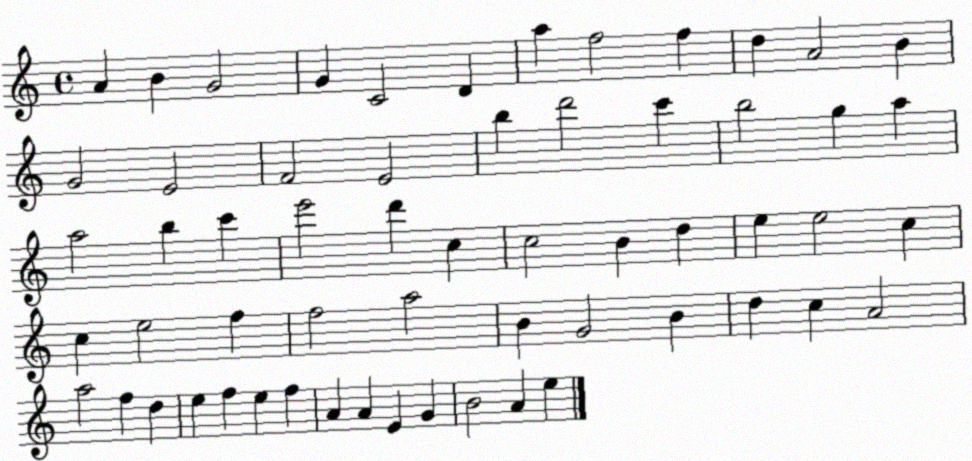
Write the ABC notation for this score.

X:1
T:
M:C
L:1/8
K:C
A2 B2 G4 | G2 C4 D2 | a2 f4 f2 | d2 A4 B2 |
G4 E4 | F4 E4 | b2 d'4 c'2 | b4 g2 a2 |
a4 b2 c'2 | e'4 d'2 c2 | c4 B2 d2 | e2 e4 c2 |
c2 e4 f2 | f4 a4 | B2 G4 B2 | d2 c2 A4 |
a4 f2 d2 | e2 f2 e2 f2 | A2 A2 E2 G2 | B4 A2 e2 |]